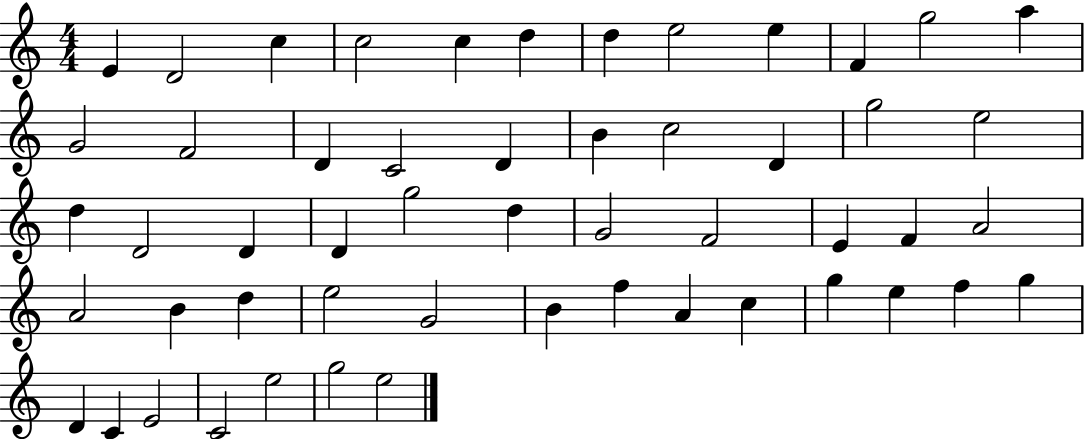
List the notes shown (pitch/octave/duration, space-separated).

E4/q D4/h C5/q C5/h C5/q D5/q D5/q E5/h E5/q F4/q G5/h A5/q G4/h F4/h D4/q C4/h D4/q B4/q C5/h D4/q G5/h E5/h D5/q D4/h D4/q D4/q G5/h D5/q G4/h F4/h E4/q F4/q A4/h A4/h B4/q D5/q E5/h G4/h B4/q F5/q A4/q C5/q G5/q E5/q F5/q G5/q D4/q C4/q E4/h C4/h E5/h G5/h E5/h